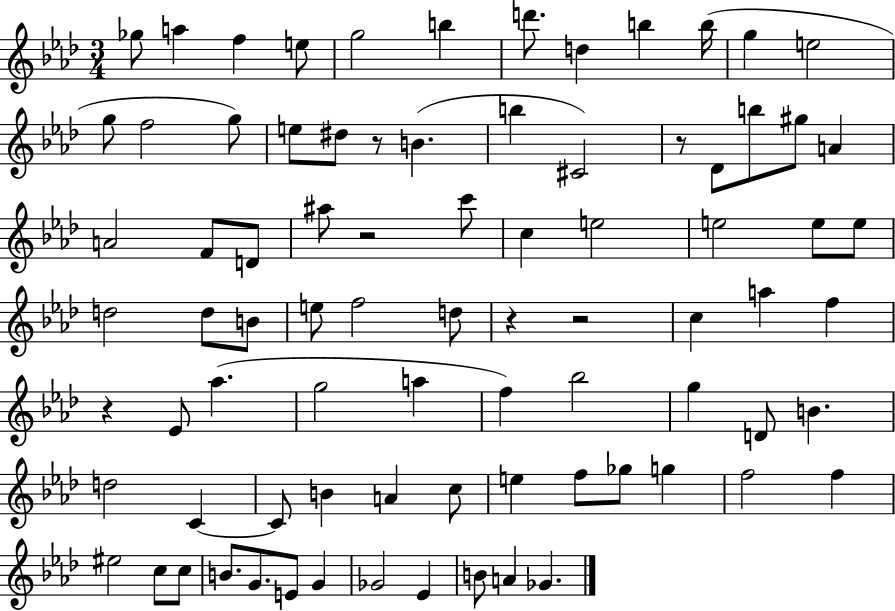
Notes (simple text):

Gb5/e A5/q F5/q E5/e G5/h B5/q D6/e. D5/q B5/q B5/s G5/q E5/h G5/e F5/h G5/e E5/e D#5/e R/e B4/q. B5/q C#4/h R/e Db4/e B5/e G#5/e A4/q A4/h F4/e D4/e A#5/e R/h C6/e C5/q E5/h E5/h E5/e E5/e D5/h D5/e B4/e E5/e F5/h D5/e R/q R/h C5/q A5/q F5/q R/q Eb4/e Ab5/q. G5/h A5/q F5/q Bb5/h G5/q D4/e B4/q. D5/h C4/q C4/e B4/q A4/q C5/e E5/q F5/e Gb5/e G5/q F5/h F5/q E#5/h C5/e C5/e B4/e. G4/e. E4/e G4/q Gb4/h Eb4/q B4/e A4/q Gb4/q.